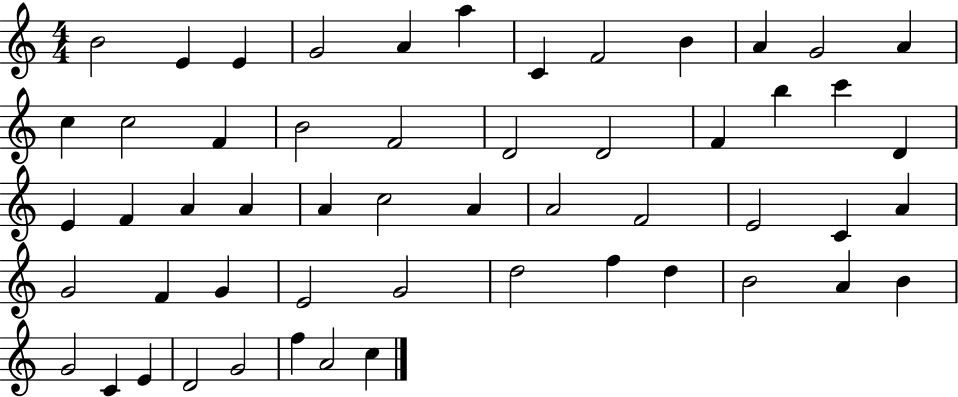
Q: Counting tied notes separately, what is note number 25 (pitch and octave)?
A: F4